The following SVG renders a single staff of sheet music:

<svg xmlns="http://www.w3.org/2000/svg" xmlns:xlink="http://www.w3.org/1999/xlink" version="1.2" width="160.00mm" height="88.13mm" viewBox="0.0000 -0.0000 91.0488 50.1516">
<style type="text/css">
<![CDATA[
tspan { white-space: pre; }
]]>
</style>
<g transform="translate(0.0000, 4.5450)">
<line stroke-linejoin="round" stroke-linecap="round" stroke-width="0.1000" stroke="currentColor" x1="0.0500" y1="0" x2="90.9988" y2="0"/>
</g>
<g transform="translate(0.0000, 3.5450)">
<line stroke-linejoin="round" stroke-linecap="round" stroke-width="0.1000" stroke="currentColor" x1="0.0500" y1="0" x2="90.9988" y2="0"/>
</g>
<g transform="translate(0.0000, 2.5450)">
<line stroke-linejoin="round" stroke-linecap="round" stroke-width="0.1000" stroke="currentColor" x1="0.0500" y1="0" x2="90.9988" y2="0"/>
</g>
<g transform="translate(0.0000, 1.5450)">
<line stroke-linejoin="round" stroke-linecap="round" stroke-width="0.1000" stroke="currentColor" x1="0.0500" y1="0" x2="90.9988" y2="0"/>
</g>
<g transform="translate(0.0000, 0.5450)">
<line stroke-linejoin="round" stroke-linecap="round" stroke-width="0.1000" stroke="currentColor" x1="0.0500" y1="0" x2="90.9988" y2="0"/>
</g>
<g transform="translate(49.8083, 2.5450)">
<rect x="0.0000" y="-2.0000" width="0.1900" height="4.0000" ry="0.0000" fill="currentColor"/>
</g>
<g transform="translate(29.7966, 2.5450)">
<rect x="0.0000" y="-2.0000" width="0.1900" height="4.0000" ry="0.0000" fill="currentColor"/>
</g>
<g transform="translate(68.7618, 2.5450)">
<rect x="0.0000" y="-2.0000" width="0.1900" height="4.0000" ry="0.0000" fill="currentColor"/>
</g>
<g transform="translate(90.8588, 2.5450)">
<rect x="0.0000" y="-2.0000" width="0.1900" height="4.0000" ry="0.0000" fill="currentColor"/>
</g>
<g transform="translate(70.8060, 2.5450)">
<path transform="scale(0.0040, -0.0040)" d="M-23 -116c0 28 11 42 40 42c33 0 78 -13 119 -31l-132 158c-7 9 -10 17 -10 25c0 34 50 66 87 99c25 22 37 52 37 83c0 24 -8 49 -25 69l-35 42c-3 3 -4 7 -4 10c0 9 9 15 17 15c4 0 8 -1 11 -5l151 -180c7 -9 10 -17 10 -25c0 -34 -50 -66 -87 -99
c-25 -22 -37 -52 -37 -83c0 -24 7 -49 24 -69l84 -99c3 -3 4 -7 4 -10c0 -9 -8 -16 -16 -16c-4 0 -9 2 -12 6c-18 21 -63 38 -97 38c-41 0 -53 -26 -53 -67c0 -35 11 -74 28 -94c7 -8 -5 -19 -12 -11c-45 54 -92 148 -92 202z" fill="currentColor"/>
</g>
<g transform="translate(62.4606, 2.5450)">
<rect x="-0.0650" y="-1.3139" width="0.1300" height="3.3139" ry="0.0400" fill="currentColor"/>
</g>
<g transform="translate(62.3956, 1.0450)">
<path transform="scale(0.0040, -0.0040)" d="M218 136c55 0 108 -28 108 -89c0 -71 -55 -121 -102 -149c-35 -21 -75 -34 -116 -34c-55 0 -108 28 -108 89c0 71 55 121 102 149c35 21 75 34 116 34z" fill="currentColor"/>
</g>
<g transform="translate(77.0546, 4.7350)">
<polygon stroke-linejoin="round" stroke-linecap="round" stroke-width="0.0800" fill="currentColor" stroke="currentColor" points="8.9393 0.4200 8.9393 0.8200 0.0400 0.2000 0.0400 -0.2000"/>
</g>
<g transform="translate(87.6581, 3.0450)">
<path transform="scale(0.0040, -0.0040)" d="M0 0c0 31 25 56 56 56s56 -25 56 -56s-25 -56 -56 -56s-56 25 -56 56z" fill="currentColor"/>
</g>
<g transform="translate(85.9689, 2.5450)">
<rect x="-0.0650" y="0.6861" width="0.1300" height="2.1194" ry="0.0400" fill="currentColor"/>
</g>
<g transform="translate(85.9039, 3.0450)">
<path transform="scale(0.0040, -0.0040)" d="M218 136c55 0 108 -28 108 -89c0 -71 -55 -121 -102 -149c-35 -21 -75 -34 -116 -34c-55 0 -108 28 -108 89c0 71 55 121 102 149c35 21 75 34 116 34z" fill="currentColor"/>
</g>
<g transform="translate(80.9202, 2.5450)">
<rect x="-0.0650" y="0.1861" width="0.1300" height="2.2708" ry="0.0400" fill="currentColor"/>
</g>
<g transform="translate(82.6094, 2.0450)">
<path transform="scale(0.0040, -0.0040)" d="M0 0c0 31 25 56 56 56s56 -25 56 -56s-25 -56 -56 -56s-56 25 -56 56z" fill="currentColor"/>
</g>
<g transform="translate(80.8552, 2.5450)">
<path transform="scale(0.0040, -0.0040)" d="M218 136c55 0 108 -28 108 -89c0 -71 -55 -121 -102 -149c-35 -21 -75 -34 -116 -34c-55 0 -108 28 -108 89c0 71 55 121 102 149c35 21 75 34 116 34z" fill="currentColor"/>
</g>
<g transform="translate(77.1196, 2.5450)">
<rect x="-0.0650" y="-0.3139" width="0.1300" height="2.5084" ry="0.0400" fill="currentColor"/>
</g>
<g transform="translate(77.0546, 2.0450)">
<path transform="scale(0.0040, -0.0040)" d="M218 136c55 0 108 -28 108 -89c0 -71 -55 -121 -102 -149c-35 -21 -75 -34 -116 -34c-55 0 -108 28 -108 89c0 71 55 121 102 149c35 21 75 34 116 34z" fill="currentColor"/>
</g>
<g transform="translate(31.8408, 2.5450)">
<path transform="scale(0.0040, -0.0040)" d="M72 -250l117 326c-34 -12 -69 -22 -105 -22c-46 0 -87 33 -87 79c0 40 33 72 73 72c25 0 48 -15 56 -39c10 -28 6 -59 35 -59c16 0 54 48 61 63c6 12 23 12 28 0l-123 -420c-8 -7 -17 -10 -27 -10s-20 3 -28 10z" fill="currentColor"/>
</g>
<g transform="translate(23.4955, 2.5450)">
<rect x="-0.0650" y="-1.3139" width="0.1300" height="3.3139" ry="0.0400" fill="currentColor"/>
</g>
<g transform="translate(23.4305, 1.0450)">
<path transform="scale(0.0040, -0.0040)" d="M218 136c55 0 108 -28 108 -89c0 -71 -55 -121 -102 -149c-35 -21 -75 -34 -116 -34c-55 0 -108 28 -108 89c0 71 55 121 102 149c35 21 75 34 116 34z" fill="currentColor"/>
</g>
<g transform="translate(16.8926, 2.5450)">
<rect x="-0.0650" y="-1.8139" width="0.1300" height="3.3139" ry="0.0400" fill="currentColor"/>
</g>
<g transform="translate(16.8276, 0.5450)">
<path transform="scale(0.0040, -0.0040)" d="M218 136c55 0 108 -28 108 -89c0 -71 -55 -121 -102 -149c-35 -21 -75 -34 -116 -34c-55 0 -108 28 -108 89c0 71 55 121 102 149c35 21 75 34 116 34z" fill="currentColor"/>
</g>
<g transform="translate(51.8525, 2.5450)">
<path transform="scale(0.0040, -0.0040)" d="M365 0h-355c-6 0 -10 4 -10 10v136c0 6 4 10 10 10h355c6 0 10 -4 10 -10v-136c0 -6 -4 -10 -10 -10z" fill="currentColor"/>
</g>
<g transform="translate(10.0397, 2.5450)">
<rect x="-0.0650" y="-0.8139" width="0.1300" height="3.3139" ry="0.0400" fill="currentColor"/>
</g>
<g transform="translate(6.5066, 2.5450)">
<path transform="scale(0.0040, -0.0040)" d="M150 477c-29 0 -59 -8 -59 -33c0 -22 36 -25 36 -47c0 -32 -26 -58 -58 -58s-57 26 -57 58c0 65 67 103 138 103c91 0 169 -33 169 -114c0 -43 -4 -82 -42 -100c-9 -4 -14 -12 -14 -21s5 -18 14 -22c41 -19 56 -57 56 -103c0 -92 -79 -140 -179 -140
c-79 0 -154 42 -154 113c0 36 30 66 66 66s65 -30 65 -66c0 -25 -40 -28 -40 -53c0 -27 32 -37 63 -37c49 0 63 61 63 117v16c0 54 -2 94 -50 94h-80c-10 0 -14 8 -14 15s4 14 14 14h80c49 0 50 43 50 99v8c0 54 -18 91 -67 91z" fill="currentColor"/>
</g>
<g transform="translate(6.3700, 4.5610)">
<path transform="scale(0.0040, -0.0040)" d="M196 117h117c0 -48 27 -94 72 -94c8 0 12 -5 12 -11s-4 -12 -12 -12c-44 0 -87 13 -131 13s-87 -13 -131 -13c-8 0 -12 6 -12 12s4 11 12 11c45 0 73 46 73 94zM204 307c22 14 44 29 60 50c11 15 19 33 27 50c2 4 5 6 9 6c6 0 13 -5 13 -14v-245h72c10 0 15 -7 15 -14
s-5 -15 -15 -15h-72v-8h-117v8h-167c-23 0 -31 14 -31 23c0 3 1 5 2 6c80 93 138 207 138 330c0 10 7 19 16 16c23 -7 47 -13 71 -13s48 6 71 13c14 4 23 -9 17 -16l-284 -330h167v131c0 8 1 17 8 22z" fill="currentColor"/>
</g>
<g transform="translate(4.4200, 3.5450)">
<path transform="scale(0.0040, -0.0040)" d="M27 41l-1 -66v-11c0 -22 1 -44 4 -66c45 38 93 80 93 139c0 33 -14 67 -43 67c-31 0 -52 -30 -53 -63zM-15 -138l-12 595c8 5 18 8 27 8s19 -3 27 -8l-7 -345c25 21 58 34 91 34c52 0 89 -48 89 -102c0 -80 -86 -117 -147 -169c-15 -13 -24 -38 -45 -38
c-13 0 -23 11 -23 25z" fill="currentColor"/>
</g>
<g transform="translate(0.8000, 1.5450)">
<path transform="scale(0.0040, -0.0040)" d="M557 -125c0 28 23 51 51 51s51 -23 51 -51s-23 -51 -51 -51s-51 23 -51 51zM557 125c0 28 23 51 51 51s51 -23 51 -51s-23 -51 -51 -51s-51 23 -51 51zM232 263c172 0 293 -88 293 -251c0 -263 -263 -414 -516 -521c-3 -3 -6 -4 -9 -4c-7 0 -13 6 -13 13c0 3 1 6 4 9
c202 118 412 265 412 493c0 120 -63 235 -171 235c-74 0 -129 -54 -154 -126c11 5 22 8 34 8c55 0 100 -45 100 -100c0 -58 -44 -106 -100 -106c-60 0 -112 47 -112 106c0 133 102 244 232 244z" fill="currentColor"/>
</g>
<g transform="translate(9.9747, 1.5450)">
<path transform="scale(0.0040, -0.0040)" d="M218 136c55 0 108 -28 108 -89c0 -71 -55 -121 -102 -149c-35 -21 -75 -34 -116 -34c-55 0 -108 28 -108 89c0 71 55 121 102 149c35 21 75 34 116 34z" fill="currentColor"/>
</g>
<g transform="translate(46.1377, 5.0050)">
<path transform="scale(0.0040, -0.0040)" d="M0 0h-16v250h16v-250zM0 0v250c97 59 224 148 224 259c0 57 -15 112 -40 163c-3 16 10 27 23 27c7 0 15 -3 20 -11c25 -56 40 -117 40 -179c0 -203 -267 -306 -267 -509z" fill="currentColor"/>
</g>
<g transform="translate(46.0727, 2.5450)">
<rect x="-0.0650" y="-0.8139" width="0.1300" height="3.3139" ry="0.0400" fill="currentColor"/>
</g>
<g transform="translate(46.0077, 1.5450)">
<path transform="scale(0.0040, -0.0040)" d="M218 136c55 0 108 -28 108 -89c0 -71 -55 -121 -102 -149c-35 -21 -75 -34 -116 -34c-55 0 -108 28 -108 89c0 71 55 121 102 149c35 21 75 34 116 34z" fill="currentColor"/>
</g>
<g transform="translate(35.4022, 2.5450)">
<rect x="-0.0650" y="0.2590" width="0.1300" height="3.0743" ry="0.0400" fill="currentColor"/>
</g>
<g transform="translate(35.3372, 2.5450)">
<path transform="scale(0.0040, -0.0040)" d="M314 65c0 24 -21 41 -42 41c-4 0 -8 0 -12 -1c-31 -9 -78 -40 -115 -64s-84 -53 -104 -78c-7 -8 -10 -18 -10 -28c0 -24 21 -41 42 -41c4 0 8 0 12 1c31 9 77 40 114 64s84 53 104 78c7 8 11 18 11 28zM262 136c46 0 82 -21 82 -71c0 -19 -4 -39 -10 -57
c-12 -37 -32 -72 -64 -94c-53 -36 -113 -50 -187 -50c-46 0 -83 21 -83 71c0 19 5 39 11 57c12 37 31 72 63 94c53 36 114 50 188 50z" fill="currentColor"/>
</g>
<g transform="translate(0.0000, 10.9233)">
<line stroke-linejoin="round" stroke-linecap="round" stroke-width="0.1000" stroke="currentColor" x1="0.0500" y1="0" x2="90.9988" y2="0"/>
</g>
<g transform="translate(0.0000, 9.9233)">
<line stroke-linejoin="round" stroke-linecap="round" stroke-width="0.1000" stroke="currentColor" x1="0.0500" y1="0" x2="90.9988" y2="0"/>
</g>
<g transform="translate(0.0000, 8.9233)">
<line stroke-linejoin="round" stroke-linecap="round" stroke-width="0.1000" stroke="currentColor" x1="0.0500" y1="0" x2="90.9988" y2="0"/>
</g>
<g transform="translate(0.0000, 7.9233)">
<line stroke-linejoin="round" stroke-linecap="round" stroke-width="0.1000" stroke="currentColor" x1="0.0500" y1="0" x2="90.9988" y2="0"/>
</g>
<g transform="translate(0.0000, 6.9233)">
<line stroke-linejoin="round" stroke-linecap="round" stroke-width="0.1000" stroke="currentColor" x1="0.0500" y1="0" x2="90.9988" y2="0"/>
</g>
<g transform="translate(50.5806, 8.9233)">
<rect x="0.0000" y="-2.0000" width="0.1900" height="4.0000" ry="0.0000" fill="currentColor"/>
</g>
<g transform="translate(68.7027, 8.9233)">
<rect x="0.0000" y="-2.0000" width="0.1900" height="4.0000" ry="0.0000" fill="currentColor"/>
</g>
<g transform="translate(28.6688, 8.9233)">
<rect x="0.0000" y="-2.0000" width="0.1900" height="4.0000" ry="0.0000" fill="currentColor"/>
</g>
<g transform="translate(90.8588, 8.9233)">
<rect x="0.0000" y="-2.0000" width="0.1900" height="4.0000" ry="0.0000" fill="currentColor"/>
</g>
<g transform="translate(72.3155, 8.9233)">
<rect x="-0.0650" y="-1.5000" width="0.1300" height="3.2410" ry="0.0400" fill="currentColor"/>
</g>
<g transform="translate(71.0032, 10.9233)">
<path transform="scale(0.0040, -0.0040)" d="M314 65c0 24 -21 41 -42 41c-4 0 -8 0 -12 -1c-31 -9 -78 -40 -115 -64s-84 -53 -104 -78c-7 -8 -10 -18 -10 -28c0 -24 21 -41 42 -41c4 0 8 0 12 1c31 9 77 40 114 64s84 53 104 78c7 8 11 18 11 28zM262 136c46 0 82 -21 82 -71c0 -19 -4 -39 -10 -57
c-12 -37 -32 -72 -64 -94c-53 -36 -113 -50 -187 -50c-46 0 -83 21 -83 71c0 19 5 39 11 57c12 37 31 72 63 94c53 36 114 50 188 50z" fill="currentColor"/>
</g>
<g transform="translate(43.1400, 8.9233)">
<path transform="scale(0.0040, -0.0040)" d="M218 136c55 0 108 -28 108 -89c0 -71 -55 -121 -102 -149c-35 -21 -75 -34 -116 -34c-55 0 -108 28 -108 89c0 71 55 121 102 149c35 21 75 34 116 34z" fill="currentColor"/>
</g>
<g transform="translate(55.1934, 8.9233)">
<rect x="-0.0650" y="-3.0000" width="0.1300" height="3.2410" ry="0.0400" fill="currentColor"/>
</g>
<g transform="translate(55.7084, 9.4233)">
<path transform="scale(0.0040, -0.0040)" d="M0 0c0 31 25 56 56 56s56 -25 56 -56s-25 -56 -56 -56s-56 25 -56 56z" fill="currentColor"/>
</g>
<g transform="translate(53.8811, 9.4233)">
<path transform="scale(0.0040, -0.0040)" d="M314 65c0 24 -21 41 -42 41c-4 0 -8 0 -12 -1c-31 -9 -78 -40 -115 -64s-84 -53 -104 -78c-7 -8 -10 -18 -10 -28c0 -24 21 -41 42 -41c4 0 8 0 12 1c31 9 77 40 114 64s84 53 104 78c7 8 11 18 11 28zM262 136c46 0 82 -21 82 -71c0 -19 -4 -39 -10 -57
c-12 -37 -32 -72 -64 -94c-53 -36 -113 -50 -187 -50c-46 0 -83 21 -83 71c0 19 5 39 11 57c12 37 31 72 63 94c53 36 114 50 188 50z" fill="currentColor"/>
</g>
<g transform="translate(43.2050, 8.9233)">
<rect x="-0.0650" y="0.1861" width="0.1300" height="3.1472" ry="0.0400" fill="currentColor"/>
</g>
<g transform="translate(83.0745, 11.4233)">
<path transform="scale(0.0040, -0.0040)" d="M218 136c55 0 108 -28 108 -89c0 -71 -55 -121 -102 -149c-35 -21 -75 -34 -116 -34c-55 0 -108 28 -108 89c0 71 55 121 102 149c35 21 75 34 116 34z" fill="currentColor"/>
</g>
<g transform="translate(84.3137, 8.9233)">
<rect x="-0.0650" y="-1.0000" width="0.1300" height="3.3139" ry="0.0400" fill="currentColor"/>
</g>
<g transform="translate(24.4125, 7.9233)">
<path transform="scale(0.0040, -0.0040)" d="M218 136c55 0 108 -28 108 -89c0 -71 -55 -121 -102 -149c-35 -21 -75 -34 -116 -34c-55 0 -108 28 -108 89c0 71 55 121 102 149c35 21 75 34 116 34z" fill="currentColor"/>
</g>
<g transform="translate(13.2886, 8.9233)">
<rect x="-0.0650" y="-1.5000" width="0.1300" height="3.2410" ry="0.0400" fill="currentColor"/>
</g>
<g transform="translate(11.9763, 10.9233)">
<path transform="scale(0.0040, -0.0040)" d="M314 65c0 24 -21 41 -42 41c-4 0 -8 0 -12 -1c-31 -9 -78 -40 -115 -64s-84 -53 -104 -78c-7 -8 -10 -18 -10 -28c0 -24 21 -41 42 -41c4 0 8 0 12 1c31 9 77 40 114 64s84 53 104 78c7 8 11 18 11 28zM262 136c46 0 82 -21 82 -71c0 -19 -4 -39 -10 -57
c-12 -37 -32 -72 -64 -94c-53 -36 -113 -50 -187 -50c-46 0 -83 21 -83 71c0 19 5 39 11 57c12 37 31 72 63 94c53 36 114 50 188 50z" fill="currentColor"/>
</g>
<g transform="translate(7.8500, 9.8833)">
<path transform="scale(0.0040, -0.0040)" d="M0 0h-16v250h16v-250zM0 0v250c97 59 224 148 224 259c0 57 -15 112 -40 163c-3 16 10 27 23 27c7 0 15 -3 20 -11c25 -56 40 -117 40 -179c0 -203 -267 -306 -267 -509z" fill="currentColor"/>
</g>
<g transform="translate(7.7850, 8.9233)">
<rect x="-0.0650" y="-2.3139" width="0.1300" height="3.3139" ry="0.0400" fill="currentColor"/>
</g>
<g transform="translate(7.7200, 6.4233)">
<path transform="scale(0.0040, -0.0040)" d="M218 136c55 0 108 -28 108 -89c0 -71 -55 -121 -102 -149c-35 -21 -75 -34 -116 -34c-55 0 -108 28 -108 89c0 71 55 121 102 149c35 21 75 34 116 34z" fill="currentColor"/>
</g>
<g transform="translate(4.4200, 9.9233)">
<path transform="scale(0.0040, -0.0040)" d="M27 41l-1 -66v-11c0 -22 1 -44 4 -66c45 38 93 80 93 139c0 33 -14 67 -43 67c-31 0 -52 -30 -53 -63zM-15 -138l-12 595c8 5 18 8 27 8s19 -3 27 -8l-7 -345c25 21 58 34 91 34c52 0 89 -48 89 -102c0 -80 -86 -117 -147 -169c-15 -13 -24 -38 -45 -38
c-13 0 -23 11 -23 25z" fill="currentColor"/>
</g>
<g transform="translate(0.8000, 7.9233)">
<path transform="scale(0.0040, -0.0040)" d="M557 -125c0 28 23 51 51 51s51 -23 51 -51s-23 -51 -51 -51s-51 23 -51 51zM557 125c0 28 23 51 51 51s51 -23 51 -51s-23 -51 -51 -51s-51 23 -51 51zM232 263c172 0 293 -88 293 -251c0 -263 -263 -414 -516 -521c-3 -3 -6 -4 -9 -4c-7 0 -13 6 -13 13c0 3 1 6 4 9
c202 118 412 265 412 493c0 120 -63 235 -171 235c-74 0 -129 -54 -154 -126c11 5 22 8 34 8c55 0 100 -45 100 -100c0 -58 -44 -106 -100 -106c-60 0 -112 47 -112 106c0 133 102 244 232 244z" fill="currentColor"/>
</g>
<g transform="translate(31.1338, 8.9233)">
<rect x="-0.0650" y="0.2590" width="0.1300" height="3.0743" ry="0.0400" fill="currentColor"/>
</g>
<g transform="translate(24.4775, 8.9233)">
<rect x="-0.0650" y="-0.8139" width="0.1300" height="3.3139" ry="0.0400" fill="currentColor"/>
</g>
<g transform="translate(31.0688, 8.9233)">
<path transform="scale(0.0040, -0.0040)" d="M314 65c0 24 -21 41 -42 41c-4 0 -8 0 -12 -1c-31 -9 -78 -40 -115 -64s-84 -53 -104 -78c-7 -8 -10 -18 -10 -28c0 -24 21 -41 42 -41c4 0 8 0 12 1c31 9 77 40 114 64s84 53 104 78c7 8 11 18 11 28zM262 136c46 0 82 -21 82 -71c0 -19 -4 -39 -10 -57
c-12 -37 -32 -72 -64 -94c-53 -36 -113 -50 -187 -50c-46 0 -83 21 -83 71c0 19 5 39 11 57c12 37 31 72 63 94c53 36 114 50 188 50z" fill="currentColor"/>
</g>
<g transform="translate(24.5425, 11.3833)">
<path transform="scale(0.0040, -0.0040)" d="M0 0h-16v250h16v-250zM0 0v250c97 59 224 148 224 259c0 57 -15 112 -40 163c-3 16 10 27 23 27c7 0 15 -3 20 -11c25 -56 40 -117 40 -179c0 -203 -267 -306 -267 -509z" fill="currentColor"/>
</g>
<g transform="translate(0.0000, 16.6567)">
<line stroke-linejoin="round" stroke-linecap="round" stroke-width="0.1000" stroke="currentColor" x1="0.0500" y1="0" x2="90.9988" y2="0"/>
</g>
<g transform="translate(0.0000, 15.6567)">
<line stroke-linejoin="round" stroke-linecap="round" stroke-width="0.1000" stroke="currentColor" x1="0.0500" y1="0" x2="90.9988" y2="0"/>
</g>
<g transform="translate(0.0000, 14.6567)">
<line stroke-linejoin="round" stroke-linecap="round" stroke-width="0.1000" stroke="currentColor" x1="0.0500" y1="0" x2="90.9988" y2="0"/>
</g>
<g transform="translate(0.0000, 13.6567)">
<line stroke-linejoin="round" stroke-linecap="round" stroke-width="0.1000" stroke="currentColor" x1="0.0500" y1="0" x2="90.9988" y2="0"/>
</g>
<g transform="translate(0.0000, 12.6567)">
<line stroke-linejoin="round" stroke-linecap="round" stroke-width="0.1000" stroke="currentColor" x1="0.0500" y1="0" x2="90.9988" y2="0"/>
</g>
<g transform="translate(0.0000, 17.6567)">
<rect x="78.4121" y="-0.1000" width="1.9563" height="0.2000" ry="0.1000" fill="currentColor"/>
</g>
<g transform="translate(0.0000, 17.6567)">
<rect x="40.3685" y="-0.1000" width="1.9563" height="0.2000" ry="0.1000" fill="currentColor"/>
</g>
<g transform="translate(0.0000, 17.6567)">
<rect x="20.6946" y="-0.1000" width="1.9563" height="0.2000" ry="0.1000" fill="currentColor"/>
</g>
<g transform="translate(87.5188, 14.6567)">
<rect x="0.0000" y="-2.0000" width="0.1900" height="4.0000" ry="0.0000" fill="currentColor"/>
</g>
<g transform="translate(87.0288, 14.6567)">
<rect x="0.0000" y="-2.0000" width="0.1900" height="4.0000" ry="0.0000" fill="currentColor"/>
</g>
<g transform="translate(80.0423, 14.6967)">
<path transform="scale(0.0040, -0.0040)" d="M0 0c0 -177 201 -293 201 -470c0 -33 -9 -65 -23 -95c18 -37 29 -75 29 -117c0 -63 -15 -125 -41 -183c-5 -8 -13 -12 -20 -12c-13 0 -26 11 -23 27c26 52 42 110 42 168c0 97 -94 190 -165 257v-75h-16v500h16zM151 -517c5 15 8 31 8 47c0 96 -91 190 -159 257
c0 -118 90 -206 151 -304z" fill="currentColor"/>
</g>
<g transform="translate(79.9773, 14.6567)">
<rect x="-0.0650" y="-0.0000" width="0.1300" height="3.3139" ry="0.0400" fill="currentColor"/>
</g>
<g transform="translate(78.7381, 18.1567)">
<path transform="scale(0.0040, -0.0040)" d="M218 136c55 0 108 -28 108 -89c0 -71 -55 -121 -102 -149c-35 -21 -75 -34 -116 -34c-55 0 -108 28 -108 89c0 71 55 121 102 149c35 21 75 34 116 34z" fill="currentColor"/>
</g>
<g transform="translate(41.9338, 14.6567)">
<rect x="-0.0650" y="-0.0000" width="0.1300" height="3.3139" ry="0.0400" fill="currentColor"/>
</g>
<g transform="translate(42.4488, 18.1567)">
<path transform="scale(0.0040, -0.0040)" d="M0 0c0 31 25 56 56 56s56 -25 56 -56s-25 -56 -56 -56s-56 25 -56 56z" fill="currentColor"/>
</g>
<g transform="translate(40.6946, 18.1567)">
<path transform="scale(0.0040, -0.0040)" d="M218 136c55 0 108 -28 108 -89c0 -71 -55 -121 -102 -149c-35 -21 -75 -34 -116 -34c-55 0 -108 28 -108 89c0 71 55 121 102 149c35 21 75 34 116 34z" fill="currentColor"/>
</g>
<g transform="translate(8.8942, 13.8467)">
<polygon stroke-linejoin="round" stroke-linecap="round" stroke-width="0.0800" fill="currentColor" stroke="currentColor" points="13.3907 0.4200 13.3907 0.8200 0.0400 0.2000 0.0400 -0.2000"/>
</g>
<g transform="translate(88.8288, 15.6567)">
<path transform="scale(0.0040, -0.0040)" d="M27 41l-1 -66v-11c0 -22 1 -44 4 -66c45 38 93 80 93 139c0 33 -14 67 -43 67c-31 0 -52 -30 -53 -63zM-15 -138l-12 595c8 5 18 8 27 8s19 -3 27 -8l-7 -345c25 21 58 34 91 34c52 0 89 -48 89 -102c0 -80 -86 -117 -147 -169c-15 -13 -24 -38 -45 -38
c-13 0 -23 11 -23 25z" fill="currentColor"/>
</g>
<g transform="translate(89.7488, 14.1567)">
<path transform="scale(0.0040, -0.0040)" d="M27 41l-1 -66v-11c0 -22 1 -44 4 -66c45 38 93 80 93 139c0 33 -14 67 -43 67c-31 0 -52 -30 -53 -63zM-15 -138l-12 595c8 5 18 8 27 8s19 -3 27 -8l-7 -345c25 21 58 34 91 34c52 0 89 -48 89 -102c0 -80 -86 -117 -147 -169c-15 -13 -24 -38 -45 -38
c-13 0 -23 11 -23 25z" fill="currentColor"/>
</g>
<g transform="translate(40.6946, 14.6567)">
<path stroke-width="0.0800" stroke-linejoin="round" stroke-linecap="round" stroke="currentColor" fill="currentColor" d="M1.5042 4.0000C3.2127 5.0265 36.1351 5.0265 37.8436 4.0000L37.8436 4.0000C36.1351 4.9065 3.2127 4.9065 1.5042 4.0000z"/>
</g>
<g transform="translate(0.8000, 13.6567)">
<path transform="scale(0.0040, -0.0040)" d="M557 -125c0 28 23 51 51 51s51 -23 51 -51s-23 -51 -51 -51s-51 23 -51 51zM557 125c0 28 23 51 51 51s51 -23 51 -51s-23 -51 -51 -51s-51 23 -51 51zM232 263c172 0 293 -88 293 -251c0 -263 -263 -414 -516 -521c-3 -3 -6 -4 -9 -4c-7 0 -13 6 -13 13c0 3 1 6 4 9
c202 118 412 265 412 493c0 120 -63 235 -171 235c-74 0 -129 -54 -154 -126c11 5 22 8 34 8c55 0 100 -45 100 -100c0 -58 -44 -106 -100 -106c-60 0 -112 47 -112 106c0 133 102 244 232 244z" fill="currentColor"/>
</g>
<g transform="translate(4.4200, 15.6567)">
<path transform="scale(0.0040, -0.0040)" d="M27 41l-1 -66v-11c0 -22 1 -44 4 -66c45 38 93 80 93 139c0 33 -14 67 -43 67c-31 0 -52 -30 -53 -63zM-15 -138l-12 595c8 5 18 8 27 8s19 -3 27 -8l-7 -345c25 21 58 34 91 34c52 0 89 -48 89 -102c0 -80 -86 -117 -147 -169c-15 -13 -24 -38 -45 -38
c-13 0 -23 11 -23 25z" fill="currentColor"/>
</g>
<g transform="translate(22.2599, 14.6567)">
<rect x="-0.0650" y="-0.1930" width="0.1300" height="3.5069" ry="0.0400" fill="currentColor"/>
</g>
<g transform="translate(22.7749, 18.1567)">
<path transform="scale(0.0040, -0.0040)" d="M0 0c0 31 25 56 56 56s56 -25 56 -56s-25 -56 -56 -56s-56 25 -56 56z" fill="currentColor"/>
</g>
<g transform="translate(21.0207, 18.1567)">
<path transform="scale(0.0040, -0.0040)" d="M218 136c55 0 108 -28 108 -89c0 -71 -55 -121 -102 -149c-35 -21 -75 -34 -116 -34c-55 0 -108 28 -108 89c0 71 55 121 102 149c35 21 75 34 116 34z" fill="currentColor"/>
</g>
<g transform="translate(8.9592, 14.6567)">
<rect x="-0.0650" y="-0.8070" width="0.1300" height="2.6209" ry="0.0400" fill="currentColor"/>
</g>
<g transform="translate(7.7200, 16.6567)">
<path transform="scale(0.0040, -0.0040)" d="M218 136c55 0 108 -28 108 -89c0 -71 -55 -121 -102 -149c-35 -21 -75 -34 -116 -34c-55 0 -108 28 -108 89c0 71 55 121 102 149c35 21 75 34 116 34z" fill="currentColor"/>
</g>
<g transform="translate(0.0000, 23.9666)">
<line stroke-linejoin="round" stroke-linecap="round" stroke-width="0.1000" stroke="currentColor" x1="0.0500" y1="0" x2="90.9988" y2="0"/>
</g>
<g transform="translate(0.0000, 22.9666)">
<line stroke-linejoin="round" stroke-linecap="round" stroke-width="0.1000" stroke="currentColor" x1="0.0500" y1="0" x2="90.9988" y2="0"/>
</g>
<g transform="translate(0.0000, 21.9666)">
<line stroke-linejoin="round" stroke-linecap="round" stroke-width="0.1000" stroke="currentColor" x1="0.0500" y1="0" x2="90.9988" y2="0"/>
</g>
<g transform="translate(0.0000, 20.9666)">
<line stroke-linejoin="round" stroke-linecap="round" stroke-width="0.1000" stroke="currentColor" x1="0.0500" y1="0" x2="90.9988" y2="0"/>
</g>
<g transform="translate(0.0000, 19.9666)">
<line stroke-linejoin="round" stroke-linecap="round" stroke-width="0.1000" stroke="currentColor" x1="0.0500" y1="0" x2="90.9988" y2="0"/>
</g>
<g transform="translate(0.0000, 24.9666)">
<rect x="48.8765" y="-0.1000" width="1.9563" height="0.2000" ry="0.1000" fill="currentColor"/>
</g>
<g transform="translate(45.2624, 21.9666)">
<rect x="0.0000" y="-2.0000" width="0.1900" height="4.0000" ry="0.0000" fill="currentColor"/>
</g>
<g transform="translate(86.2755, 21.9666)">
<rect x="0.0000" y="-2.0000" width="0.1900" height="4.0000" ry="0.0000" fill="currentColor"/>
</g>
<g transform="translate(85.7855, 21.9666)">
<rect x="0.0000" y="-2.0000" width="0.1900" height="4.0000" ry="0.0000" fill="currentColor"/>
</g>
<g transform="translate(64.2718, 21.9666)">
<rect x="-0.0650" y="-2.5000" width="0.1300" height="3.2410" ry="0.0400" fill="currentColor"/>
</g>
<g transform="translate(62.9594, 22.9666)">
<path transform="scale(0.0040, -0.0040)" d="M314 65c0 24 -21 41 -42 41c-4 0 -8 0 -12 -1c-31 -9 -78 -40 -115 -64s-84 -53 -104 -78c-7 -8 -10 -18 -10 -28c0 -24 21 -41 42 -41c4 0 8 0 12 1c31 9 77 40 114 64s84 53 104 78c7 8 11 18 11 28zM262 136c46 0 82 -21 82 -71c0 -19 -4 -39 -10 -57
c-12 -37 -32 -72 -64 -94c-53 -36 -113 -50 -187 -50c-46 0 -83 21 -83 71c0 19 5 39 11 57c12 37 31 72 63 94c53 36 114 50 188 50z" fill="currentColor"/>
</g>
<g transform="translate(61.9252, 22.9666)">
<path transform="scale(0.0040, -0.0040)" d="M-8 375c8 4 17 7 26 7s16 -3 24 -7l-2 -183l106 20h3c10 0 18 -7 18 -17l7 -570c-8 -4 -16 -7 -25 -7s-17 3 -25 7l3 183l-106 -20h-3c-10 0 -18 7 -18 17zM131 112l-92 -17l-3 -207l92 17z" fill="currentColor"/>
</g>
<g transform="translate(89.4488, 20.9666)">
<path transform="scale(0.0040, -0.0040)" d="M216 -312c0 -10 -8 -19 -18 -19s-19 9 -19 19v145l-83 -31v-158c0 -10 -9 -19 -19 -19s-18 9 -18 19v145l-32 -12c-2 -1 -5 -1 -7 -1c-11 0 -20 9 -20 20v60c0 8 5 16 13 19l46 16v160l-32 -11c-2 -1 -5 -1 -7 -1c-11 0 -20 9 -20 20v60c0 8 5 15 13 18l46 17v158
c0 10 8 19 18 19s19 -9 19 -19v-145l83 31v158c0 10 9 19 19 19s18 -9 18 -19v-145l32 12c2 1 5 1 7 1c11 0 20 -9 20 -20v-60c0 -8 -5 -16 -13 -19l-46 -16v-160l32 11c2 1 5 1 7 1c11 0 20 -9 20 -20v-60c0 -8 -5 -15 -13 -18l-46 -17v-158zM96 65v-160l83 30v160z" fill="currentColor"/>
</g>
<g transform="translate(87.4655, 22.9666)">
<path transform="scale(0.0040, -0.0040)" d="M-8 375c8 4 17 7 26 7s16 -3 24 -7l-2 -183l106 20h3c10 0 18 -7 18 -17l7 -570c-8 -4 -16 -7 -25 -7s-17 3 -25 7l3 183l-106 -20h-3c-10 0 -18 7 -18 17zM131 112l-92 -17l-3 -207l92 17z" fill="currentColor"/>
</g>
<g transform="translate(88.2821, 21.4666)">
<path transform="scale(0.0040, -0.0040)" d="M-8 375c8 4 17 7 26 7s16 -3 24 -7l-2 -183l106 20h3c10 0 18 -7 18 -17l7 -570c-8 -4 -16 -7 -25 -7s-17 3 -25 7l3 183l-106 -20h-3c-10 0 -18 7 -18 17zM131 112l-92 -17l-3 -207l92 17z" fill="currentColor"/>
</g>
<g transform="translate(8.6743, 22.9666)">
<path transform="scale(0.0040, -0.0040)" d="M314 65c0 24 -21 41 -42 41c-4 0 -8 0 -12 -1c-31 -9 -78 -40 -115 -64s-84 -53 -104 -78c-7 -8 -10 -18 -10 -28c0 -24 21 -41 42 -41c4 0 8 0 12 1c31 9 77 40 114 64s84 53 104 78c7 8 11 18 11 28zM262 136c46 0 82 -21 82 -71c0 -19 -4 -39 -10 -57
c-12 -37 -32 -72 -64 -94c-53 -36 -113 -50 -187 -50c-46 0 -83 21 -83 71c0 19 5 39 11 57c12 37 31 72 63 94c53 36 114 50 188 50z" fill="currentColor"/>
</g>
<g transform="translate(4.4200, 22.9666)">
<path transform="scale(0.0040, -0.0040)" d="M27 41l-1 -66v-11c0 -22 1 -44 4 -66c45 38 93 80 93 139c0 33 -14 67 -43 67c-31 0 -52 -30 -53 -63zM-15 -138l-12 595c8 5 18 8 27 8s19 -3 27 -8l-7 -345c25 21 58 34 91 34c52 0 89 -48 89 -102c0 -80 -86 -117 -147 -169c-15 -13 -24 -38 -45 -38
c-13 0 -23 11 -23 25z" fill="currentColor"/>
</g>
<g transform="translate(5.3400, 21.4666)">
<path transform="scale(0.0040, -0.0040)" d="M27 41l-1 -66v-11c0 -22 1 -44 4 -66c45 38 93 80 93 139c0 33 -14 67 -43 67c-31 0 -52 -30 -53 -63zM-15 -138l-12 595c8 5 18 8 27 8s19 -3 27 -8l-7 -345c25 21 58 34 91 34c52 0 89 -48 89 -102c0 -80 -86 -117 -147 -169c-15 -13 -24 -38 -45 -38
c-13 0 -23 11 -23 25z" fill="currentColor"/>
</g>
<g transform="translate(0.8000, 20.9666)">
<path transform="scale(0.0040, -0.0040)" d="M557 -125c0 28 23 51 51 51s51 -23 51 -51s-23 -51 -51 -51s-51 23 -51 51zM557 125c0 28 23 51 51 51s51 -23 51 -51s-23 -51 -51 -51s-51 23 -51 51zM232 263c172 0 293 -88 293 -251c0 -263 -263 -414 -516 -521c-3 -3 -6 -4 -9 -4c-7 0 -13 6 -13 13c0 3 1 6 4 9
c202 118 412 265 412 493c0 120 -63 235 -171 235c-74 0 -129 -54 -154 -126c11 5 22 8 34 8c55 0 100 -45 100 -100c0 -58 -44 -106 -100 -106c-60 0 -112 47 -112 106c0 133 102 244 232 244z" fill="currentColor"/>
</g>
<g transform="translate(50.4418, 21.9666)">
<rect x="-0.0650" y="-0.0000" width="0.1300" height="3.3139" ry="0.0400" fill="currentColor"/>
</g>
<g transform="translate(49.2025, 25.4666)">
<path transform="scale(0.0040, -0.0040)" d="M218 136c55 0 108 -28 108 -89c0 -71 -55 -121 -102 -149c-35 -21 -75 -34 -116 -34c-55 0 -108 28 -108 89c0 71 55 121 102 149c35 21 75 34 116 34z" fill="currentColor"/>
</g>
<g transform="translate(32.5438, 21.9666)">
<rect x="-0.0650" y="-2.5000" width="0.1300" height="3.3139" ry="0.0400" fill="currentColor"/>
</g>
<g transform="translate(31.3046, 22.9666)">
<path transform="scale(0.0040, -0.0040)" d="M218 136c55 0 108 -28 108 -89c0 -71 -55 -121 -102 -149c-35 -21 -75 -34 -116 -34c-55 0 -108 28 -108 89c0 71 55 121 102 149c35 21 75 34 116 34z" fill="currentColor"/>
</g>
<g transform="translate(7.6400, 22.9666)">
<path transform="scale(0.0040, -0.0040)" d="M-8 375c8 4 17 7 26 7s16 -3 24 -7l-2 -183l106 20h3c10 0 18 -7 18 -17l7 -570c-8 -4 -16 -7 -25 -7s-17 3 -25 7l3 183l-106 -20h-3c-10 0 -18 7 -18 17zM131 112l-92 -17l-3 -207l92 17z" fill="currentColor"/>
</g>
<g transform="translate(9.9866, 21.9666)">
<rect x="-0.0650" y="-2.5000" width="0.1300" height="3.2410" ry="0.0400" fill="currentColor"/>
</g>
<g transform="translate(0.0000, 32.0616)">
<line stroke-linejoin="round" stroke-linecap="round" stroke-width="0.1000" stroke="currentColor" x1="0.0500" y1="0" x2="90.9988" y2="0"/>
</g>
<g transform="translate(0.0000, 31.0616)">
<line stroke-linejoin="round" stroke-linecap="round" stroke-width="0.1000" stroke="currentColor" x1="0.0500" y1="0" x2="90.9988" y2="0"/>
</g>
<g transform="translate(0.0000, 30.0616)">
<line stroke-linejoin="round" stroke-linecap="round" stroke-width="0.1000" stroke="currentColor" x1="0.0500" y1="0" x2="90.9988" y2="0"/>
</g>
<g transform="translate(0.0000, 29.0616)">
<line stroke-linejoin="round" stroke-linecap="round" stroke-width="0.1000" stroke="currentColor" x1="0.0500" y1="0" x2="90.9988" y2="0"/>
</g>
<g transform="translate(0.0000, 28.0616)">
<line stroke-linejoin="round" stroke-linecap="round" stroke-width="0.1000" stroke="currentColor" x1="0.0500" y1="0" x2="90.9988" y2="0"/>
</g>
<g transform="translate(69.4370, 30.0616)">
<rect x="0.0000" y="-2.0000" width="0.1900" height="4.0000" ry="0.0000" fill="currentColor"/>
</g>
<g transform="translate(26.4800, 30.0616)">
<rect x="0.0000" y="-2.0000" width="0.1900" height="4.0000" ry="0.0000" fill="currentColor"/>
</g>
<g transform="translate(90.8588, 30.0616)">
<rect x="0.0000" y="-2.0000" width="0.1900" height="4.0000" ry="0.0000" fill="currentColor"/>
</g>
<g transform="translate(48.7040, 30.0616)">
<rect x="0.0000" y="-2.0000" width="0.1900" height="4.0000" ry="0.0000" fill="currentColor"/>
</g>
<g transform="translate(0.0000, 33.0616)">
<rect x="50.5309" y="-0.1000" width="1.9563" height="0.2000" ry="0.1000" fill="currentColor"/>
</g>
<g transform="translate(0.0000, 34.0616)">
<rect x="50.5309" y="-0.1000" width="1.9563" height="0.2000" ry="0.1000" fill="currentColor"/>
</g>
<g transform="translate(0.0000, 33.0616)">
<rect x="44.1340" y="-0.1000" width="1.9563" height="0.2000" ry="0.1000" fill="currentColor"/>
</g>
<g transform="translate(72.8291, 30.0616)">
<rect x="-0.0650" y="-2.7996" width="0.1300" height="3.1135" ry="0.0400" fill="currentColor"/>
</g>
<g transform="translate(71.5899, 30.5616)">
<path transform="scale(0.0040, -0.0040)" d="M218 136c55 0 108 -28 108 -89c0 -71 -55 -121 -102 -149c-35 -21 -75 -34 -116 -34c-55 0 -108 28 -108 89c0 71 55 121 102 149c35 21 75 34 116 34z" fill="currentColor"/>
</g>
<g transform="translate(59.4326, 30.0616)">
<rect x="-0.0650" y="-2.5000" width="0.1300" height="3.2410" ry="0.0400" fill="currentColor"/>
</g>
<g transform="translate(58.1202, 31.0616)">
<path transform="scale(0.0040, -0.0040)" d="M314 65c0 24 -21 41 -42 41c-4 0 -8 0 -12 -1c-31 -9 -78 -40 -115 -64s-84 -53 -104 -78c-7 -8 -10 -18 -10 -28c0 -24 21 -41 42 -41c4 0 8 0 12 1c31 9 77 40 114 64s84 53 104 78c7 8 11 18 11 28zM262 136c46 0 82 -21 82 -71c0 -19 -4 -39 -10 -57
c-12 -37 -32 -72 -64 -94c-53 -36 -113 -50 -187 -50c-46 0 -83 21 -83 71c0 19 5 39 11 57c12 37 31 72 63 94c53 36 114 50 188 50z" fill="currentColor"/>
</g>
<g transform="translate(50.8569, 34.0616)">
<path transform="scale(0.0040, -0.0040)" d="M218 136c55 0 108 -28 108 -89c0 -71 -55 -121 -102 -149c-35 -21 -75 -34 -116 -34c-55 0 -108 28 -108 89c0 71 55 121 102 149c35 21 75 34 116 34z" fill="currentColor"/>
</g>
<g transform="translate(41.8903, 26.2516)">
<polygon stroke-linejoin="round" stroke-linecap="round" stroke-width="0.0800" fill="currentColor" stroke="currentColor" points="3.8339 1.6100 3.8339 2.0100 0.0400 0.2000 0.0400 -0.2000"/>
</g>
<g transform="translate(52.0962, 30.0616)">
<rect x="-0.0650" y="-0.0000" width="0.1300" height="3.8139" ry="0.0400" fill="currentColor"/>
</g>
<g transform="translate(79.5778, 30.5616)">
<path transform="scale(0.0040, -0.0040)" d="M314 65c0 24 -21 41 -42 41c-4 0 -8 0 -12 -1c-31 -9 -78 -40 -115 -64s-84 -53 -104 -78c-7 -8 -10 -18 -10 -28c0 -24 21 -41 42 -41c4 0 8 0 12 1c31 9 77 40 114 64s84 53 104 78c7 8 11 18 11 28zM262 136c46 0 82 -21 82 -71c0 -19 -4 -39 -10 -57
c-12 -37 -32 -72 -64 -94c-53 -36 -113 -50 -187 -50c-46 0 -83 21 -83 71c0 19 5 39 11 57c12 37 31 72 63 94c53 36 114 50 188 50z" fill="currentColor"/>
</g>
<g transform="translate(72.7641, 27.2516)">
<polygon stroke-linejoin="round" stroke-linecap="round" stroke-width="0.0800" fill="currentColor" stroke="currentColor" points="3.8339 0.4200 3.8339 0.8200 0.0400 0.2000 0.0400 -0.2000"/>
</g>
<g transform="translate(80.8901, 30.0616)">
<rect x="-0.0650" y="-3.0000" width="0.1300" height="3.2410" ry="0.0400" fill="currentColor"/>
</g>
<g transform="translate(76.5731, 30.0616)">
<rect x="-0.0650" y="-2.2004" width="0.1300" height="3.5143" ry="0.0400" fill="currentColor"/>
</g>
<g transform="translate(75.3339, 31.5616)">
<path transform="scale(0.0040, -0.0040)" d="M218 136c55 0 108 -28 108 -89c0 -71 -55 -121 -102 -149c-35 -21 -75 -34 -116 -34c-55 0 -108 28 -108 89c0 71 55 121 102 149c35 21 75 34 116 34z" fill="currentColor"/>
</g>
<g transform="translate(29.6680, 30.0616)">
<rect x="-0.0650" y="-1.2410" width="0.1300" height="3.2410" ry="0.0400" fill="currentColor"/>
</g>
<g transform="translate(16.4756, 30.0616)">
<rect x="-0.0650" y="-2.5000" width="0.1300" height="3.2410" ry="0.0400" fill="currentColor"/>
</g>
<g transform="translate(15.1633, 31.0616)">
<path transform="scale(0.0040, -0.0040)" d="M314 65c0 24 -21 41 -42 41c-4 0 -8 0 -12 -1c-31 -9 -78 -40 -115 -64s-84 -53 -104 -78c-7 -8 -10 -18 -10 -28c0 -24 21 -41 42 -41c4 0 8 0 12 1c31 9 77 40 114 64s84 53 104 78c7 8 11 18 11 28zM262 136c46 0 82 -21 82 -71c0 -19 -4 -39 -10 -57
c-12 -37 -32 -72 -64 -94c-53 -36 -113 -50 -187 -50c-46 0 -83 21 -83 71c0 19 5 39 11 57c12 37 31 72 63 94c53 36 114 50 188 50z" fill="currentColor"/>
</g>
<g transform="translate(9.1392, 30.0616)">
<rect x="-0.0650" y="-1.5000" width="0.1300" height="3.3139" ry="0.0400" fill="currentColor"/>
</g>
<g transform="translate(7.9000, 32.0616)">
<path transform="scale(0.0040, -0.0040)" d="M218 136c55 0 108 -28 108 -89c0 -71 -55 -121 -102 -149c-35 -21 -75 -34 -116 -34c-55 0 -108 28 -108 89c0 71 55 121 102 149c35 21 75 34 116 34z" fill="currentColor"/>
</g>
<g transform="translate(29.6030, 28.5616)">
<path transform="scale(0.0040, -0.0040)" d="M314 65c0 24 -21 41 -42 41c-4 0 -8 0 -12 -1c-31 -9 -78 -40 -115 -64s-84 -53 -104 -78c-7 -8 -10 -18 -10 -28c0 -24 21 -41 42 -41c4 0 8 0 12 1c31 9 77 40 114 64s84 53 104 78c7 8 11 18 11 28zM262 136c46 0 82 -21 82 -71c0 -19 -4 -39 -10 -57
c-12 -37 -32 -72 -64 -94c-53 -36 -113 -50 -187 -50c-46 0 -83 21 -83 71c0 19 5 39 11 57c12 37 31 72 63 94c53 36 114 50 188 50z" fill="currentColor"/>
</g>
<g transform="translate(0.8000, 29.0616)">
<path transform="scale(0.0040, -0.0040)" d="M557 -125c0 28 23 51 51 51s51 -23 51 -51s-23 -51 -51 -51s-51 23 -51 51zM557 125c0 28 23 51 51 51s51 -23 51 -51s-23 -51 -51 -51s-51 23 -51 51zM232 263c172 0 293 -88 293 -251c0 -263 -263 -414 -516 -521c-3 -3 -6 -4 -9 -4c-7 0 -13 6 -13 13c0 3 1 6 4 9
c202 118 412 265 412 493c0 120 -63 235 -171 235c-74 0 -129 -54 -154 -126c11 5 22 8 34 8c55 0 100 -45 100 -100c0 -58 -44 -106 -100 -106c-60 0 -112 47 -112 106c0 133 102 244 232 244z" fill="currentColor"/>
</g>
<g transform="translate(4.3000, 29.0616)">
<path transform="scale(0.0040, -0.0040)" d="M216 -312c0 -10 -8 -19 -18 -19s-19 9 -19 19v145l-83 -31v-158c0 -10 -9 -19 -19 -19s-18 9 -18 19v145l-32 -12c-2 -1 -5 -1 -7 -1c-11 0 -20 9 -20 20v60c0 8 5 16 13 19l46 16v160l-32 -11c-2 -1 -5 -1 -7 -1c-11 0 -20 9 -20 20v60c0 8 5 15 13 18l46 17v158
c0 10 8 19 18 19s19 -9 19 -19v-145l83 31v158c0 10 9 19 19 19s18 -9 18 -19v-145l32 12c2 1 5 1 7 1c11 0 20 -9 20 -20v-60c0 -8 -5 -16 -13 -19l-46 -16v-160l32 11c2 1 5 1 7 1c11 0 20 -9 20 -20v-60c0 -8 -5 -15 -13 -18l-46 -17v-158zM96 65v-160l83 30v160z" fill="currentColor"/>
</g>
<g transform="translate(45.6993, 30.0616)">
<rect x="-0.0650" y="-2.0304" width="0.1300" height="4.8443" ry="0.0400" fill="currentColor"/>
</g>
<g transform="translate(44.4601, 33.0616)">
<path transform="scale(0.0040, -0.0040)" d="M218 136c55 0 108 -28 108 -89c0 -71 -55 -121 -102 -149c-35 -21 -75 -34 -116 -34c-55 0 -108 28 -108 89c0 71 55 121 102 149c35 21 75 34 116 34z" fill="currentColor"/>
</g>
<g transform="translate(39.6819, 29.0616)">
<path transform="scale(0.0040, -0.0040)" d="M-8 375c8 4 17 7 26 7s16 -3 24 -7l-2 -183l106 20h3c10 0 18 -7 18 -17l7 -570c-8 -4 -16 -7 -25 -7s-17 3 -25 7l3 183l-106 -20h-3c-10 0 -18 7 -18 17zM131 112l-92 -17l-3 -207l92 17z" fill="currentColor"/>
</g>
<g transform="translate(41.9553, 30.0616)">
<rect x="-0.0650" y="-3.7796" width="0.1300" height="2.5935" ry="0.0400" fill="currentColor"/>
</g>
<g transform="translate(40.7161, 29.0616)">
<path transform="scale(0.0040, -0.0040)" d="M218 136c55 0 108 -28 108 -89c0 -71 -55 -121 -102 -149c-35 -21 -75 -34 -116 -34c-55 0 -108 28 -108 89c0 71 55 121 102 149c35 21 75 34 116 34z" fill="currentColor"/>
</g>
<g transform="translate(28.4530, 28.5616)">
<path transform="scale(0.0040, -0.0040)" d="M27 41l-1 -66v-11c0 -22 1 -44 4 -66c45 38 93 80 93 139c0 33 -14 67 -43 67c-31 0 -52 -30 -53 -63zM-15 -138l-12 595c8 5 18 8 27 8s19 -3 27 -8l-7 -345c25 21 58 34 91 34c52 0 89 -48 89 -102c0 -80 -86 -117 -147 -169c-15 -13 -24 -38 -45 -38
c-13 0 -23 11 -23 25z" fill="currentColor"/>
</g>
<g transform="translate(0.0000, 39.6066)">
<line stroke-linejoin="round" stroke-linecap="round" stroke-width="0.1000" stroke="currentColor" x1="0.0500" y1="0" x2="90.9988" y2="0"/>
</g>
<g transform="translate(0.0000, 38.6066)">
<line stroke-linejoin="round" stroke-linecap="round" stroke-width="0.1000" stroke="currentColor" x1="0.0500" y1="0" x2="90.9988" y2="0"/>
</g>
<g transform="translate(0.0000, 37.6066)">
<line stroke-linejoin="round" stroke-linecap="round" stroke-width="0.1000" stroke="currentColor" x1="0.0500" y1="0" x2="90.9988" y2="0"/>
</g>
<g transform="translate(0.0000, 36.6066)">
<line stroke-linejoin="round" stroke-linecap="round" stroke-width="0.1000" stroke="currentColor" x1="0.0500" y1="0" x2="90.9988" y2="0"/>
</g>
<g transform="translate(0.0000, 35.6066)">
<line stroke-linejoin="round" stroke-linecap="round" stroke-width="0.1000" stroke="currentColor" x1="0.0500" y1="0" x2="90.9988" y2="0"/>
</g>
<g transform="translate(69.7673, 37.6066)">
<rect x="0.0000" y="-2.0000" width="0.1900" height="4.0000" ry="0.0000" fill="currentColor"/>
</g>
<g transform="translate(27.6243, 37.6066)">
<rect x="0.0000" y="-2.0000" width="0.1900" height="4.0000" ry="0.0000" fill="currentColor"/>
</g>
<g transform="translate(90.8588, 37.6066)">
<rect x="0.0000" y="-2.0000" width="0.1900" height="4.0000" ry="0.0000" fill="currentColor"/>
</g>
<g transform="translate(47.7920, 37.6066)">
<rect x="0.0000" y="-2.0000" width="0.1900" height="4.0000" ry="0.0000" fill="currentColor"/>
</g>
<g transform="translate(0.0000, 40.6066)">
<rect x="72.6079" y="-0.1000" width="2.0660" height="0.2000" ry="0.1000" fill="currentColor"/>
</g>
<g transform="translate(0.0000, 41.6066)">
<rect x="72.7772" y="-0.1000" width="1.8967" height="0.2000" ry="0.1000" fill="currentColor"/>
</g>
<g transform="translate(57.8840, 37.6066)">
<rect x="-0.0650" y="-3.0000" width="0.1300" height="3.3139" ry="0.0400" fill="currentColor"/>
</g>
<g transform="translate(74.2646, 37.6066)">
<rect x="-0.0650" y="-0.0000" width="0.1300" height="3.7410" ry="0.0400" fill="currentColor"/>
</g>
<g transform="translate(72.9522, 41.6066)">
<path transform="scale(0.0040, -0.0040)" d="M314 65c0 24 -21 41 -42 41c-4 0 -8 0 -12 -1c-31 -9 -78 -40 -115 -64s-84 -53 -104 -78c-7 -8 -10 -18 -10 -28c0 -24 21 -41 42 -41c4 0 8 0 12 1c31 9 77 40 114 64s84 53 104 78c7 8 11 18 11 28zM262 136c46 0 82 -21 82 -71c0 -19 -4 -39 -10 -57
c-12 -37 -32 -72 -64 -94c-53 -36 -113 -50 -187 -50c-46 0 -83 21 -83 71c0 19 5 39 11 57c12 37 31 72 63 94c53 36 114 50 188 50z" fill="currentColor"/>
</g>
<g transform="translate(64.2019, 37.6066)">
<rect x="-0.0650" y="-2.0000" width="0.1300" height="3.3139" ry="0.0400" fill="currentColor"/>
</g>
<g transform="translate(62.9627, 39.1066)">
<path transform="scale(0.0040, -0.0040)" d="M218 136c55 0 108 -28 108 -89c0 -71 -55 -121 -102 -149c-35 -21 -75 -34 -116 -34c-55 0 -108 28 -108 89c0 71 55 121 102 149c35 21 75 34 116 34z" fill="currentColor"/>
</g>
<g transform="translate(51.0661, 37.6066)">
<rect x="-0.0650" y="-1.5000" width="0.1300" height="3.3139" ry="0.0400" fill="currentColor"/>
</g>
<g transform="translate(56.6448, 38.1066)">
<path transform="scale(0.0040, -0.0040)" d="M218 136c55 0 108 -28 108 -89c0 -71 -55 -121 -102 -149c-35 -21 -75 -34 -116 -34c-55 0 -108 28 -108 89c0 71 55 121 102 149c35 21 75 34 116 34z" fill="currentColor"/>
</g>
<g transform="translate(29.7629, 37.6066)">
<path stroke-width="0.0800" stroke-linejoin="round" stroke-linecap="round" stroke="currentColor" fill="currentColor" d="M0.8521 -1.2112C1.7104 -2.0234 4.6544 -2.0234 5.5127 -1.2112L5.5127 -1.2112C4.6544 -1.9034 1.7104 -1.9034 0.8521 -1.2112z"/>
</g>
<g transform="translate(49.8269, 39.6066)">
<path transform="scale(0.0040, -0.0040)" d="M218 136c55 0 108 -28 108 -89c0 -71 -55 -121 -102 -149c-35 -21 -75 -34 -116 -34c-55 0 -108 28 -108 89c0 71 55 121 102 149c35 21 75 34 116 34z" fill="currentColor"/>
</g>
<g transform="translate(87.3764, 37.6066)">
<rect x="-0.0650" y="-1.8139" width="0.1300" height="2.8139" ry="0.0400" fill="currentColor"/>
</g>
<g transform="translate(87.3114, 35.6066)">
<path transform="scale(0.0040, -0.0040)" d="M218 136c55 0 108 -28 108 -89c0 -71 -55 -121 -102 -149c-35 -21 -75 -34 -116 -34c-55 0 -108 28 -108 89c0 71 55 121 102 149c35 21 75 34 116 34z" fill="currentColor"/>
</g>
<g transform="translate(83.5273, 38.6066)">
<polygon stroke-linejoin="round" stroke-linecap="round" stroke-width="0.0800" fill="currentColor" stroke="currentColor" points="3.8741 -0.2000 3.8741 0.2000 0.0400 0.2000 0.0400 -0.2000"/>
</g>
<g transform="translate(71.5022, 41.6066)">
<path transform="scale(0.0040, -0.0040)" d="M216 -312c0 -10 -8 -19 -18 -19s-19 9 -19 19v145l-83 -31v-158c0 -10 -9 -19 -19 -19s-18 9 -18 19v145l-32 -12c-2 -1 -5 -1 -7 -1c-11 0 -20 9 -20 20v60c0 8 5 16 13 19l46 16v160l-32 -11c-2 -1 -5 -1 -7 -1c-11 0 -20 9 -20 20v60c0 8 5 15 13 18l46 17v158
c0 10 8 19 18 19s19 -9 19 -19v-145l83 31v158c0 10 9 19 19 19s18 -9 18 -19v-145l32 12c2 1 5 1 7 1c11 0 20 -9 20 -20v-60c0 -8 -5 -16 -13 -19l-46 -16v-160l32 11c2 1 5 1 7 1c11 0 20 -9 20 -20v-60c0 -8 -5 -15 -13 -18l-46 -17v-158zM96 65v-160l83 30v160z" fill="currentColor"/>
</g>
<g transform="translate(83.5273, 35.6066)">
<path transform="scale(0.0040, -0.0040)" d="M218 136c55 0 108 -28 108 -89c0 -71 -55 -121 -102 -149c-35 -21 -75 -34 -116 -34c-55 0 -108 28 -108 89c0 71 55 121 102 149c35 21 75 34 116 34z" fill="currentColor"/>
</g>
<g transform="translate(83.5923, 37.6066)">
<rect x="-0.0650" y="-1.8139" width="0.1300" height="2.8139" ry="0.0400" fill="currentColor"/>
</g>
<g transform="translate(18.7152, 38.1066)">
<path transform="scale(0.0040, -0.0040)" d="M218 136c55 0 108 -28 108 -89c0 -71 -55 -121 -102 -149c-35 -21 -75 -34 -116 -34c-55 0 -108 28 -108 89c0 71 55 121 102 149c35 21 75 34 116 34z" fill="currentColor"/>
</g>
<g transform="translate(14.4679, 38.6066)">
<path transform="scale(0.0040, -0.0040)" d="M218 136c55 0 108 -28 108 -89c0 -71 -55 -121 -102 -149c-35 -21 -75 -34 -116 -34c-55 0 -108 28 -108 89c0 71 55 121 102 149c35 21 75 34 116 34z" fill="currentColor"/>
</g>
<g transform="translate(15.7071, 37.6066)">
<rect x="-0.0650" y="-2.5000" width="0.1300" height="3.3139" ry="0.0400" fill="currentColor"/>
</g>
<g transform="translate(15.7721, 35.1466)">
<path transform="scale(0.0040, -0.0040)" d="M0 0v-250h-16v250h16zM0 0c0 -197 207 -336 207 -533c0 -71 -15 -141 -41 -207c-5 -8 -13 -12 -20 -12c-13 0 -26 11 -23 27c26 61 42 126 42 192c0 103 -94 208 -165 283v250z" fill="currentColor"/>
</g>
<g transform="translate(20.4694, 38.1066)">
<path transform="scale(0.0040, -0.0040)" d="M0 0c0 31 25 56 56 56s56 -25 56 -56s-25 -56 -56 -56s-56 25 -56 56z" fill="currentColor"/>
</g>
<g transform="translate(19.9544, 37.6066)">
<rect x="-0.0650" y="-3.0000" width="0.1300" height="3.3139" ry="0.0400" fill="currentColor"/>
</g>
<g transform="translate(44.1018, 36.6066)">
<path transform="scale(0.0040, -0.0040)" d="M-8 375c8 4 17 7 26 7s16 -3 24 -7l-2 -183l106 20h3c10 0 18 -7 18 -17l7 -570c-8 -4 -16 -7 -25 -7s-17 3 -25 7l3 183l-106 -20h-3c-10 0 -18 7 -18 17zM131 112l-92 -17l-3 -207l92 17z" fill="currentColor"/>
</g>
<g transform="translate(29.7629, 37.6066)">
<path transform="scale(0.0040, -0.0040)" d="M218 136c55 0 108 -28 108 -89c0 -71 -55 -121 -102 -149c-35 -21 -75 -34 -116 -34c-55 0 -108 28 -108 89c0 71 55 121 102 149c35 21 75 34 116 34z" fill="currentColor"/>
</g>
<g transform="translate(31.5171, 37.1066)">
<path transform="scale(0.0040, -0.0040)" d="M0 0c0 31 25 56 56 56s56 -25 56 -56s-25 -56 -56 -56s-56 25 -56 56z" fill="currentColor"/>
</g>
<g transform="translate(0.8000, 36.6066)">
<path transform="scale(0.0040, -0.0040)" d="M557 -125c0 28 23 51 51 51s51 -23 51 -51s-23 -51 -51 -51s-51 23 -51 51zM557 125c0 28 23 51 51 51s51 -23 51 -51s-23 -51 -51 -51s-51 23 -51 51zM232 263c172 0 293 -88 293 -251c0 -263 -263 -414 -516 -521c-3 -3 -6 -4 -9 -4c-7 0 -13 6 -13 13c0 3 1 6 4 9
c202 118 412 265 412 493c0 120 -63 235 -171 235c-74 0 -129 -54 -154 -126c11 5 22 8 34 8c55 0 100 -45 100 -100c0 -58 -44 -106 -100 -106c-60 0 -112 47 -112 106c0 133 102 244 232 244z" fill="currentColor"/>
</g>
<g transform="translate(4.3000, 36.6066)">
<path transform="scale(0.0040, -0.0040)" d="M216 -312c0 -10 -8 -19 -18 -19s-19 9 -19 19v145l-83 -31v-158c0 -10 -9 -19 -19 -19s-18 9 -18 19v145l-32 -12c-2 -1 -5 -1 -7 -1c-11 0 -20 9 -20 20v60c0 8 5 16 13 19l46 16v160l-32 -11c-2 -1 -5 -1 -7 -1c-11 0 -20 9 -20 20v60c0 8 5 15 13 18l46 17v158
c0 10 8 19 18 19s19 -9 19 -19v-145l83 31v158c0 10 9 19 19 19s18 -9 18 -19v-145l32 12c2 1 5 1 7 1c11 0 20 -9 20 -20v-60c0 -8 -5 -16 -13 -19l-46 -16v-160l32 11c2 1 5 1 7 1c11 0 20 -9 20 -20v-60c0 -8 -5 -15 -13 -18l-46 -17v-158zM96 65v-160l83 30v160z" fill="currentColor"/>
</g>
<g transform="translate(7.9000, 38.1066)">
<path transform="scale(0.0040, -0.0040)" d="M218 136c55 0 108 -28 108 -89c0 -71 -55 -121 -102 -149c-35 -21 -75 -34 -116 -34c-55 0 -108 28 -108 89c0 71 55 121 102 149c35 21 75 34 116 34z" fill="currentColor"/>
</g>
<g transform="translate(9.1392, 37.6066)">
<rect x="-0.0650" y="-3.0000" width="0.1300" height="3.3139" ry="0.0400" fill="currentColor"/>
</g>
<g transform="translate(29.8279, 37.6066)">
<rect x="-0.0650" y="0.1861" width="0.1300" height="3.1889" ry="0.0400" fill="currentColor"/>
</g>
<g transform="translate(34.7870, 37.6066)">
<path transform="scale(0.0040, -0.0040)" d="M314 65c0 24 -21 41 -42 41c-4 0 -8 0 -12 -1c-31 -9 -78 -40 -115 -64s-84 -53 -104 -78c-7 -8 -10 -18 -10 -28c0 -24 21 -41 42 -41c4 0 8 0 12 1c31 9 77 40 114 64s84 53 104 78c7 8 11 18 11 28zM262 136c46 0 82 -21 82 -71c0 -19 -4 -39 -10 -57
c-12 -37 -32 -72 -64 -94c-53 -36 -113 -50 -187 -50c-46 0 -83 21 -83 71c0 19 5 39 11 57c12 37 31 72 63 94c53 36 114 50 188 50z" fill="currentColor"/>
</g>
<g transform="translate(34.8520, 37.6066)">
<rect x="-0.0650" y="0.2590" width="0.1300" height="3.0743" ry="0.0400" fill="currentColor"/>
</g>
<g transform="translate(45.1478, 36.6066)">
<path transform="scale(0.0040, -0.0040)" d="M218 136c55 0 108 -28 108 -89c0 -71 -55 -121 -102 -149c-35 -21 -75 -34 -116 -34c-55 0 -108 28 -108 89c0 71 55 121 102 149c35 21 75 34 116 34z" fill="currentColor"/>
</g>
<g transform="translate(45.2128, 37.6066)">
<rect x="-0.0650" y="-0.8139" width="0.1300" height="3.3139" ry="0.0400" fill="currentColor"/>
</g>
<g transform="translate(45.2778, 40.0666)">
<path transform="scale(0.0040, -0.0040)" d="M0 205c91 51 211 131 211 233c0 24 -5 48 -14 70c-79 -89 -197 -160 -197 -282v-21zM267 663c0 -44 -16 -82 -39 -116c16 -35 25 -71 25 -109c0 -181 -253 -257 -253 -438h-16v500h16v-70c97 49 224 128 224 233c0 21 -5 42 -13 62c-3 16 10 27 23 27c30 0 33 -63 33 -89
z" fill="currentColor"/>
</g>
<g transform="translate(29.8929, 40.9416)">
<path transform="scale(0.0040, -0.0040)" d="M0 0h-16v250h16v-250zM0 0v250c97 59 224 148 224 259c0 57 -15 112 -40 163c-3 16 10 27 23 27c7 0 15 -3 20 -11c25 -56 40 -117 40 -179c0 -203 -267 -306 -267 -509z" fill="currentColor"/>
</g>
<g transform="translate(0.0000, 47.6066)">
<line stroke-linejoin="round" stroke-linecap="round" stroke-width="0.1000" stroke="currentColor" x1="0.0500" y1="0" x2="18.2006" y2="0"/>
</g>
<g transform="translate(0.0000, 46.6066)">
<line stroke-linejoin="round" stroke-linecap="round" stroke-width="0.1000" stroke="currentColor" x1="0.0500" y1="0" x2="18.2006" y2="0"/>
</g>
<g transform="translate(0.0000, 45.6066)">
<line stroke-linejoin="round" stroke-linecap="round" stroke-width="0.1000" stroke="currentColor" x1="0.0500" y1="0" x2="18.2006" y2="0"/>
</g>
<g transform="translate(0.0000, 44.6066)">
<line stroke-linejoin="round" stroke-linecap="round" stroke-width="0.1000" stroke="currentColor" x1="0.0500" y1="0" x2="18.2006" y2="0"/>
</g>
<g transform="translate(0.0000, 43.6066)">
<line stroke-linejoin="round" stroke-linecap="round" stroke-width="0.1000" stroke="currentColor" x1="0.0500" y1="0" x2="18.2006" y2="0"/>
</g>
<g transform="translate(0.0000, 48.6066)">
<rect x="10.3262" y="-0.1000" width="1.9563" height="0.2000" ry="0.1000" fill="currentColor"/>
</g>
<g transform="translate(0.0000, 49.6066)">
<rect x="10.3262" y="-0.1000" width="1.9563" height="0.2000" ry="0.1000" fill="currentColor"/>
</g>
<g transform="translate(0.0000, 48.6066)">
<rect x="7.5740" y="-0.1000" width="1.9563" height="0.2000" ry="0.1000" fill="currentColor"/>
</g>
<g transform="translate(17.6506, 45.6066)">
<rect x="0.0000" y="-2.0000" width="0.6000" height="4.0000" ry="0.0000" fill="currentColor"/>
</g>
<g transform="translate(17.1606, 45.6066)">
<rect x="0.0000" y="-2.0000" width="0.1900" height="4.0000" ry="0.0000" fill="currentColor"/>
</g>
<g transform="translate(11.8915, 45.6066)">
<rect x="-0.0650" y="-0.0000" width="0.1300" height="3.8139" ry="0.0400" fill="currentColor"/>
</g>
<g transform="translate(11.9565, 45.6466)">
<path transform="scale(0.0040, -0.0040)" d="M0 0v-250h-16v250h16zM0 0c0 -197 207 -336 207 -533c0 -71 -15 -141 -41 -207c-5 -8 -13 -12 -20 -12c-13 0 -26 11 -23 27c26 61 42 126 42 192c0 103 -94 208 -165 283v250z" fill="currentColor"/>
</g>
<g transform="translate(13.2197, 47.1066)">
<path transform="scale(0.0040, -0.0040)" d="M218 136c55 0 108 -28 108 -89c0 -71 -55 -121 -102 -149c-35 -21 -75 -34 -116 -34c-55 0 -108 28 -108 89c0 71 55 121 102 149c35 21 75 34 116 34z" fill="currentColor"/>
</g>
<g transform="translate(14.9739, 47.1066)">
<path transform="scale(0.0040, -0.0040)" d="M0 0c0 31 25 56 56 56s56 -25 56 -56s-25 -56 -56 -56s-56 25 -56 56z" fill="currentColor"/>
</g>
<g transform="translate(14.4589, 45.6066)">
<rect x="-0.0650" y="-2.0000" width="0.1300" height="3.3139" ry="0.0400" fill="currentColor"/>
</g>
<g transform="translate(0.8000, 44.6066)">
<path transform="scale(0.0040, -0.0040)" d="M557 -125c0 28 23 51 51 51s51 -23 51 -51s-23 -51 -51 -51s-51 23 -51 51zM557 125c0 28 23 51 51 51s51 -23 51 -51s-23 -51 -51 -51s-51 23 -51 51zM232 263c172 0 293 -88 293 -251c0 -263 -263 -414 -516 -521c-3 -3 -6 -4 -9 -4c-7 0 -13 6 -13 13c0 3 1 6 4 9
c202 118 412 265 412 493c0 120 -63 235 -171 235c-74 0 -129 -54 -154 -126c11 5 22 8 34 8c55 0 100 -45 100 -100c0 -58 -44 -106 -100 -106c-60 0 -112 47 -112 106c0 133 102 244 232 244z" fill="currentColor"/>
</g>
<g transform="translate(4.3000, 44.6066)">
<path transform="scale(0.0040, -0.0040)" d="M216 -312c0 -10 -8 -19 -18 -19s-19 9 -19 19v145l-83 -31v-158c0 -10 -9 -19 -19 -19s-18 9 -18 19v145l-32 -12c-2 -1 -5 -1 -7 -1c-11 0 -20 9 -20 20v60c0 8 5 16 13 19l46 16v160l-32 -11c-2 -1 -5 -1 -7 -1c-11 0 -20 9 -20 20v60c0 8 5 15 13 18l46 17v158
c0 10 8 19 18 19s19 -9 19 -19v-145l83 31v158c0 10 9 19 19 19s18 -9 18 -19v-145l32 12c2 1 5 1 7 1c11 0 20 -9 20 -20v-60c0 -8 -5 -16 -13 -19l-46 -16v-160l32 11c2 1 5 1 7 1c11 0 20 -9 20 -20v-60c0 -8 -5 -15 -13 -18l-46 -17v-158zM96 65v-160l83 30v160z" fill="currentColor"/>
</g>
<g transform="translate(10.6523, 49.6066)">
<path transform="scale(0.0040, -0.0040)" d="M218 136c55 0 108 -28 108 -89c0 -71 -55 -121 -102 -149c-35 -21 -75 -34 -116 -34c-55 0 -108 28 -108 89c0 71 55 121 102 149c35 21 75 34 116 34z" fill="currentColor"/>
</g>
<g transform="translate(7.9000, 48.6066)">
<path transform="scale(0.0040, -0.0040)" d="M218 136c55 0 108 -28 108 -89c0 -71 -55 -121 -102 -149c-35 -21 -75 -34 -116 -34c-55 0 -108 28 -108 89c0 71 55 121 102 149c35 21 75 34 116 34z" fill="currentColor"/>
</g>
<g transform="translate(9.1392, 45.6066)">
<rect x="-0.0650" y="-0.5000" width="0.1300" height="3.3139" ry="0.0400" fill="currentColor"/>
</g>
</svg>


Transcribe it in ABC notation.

X:1
T:
M:3/4
L:1/8
K:F clef=bass
F,2 A,2 G,2 | z D,4 F, | z4 G,2 | z2 E, D,3/2 C,3/2 |
B, G,,4 F, | D,4 D,2 | C,6 | G,,4 F,,2 |
G,, D,,3/2 D,,3- D,,/2 ||
K:Gm clef=bass
=B,,4 =B,,2 | D,,2 =B,,4 ||
K:Em clef=bass
G,,2 B,,4 | _G,4 =F, E,, | C,,2 B,,4 | C, A,, C,4 |
C,2 B,, C,3 | D,3/2- D,4 =F,/2 | G,,2 C,2 A,,2 | ^C,,4 A, A, |
E,,2 C,, A,,3 |]